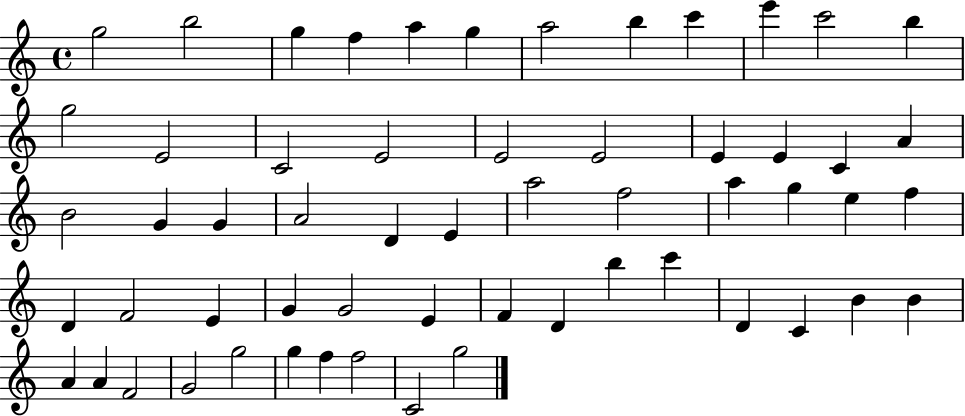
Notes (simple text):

G5/h B5/h G5/q F5/q A5/q G5/q A5/h B5/q C6/q E6/q C6/h B5/q G5/h E4/h C4/h E4/h E4/h E4/h E4/q E4/q C4/q A4/q B4/h G4/q G4/q A4/h D4/q E4/q A5/h F5/h A5/q G5/q E5/q F5/q D4/q F4/h E4/q G4/q G4/h E4/q F4/q D4/q B5/q C6/q D4/q C4/q B4/q B4/q A4/q A4/q F4/h G4/h G5/h G5/q F5/q F5/h C4/h G5/h